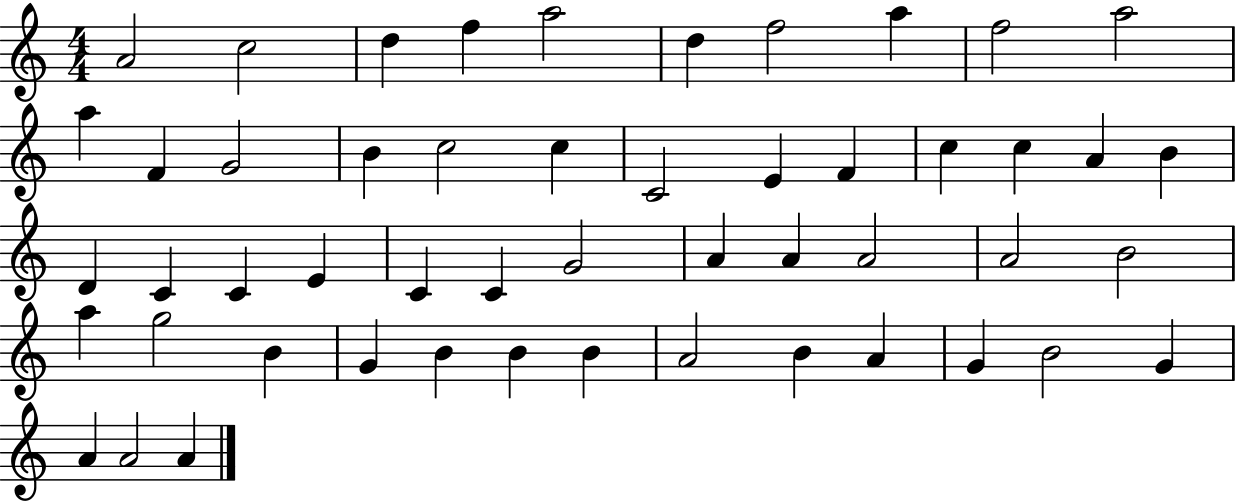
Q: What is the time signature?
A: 4/4